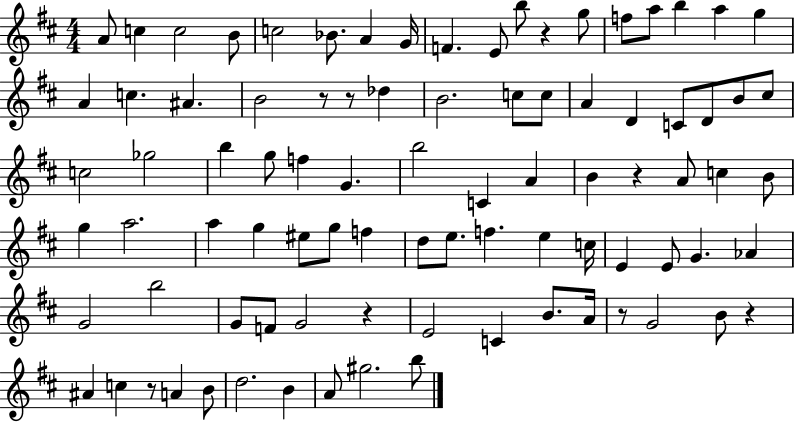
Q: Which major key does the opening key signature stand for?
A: D major